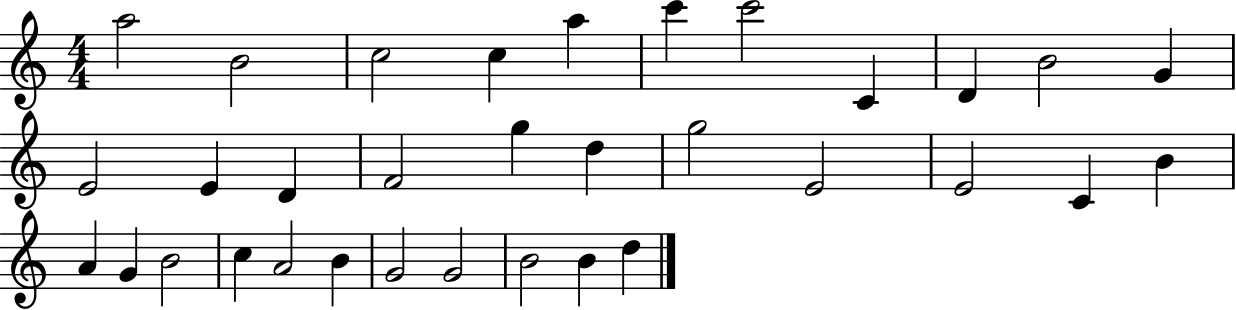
{
  \clef treble
  \numericTimeSignature
  \time 4/4
  \key c \major
  a''2 b'2 | c''2 c''4 a''4 | c'''4 c'''2 c'4 | d'4 b'2 g'4 | \break e'2 e'4 d'4 | f'2 g''4 d''4 | g''2 e'2 | e'2 c'4 b'4 | \break a'4 g'4 b'2 | c''4 a'2 b'4 | g'2 g'2 | b'2 b'4 d''4 | \break \bar "|."
}